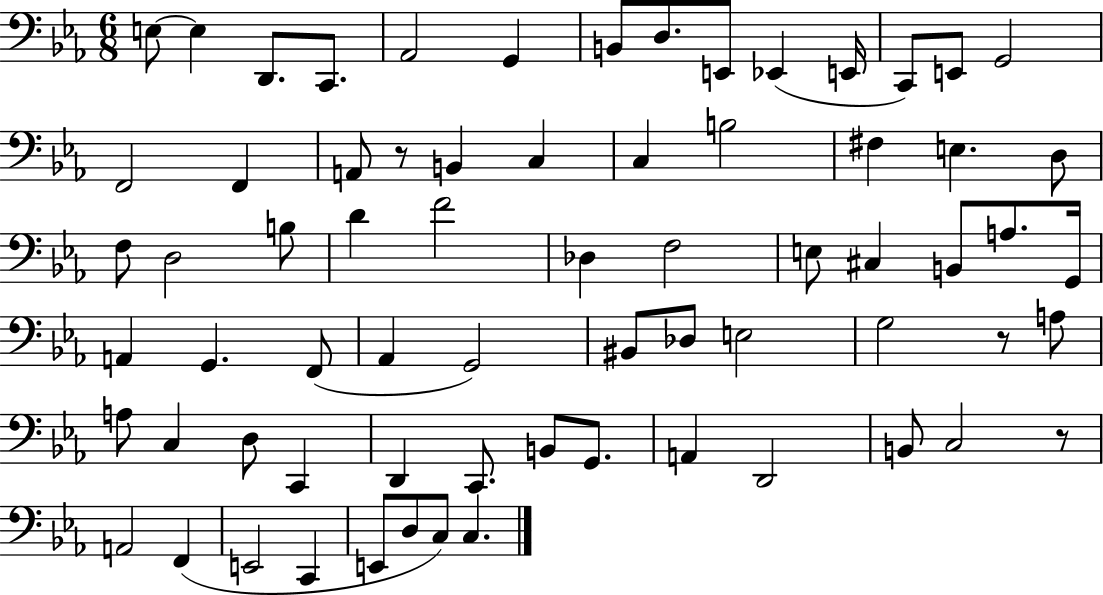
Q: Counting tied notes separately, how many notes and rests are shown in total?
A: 69